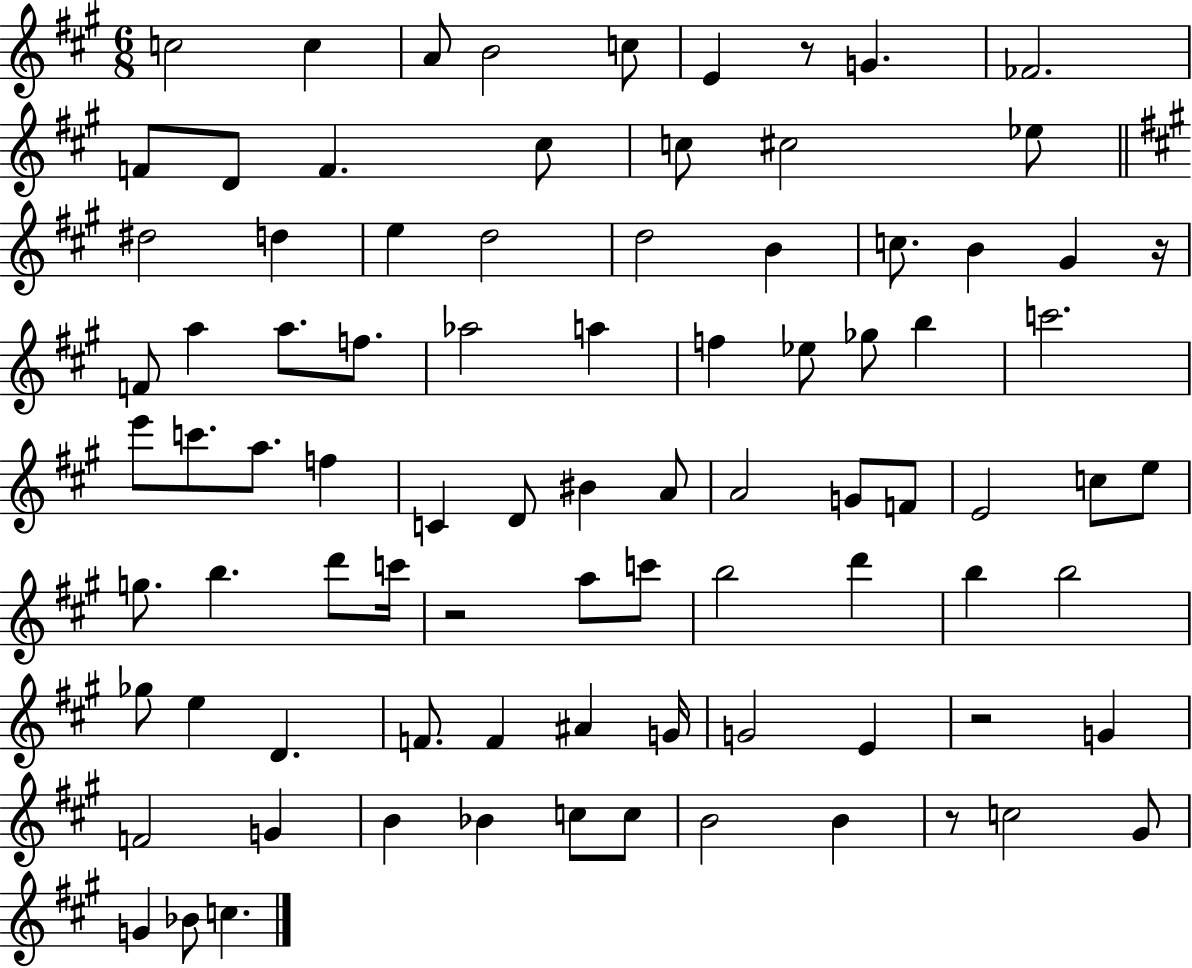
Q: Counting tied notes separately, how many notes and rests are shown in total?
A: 87